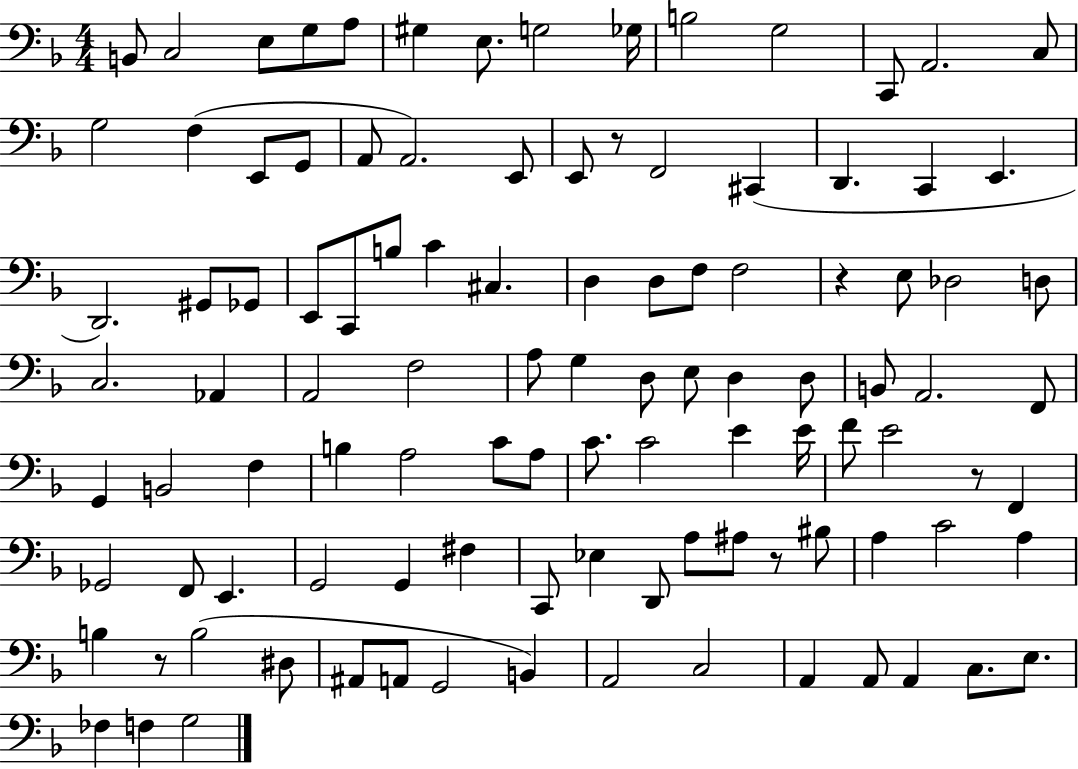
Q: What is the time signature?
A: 4/4